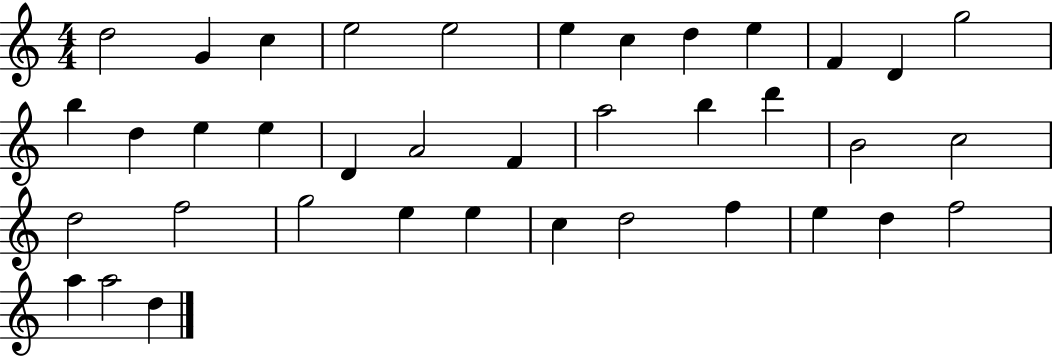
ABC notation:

X:1
T:
M:4/4
L:1/8
K:C
d4 G2 c2 | e4 e4 | e2 c2 d2 e2 | F2 D2 g4 |
b2 d2 e2 e2 | D2 A4 F2 | a4 b2 d'2 | B4 c4 |
d4 f4 | g4 e2 e2 | c2 d4 f2 | e2 d2 f4 |
a2 a4 d2 |]